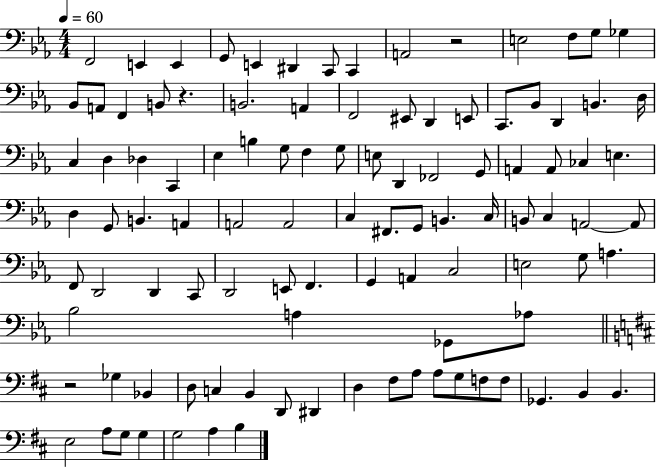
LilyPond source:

{
  \clef bass
  \numericTimeSignature
  \time 4/4
  \key ees \major
  \tempo 4 = 60
  f,2 e,4 e,4 | g,8 e,4 dis,4 c,8 c,4 | a,2 r2 | e2 f8 g8 ges4 | \break bes,8 a,8 f,4 b,8 r4. | b,2. a,4 | f,2 eis,8 d,4 e,8 | c,8. bes,8 d,4 b,4. d16 | \break c4 d4 des4 c,4 | ees4 b4 g8 f4 g8 | e8 d,4 fes,2 g,8 | a,4 a,8 ces4 e4. | \break d4 g,8 b,4. a,4 | a,2 a,2 | c4 fis,8. g,8 b,4. c16 | b,8 c4 a,2~ a,8 | \break f,8 d,2 d,4 c,8 | d,2 e,8 f,4. | g,4 a,4 c2 | e2 g8 a4. | \break bes2 a4 ges,8 aes8 | \bar "||" \break \key d \major r2 ges4 bes,4 | d8 c4 b,4 d,8 dis,4 | d4 fis8 a8 a8 g8 f8 f8 | ges,4. b,4 b,4. | \break e2 a8 g8 g4 | g2 a4 b4 | \bar "|."
}